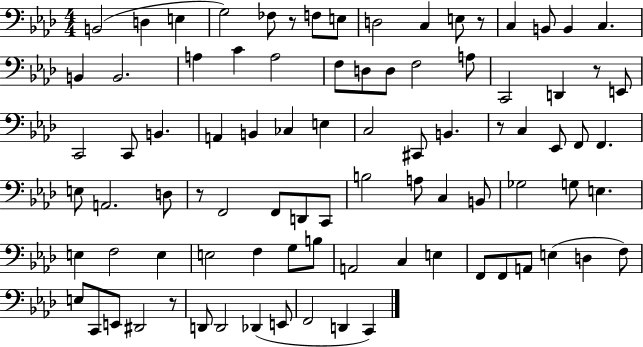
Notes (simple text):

B2/h D3/q E3/q G3/h Fb3/e R/e F3/e E3/e D3/h C3/q E3/e R/e C3/q B2/e B2/q C3/q. B2/q B2/h. A3/q C4/q A3/h F3/e D3/e D3/e F3/h A3/e C2/h D2/q R/e E2/e C2/h C2/e B2/q. A2/q B2/q Cb3/q E3/q C3/h C#2/e B2/q. R/e C3/q Eb2/e F2/e F2/q. E3/e A2/h. D3/e R/e F2/h F2/e D2/e C2/e B3/h A3/e C3/q B2/e Gb3/h G3/e E3/q. E3/q F3/h E3/q E3/h F3/q G3/e B3/e A2/h C3/q E3/q F2/e F2/e A2/e E3/q D3/q F3/e E3/e C2/e E2/e D#2/h R/e D2/e D2/h Db2/q E2/e F2/h D2/q C2/q